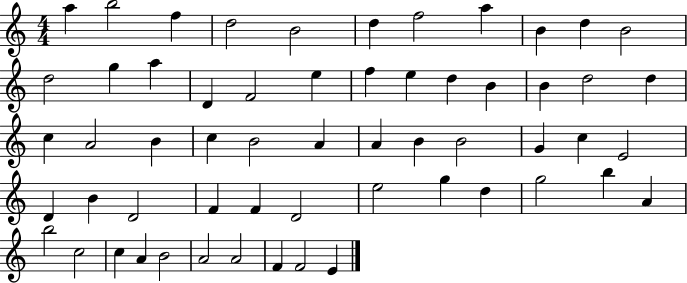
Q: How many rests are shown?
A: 0